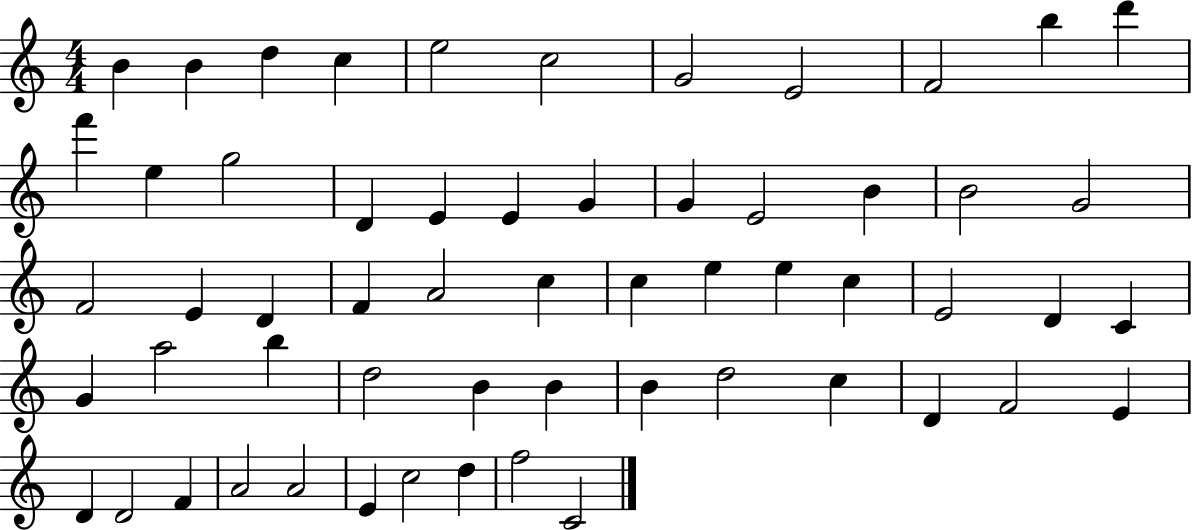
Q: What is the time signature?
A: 4/4